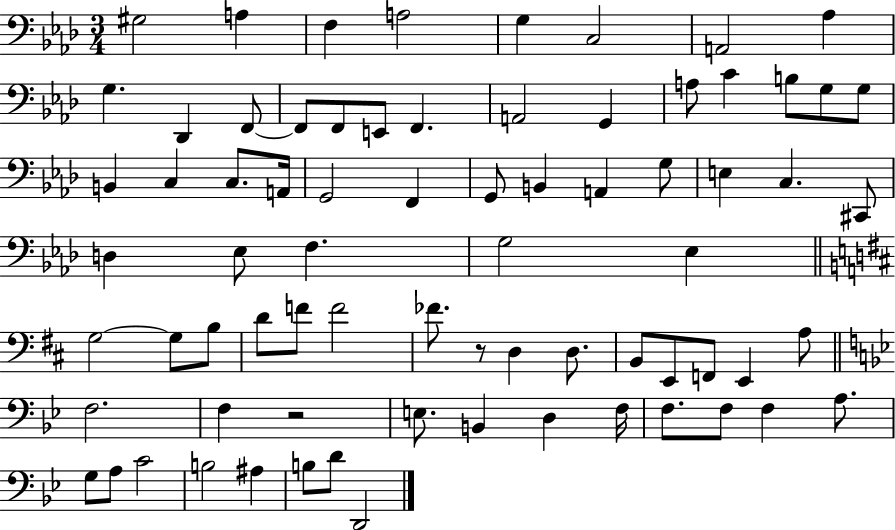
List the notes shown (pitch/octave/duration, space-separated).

G#3/h A3/q F3/q A3/h G3/q C3/h A2/h Ab3/q G3/q. Db2/q F2/e F2/e F2/e E2/e F2/q. A2/h G2/q A3/e C4/q B3/e G3/e G3/e B2/q C3/q C3/e. A2/s G2/h F2/q G2/e B2/q A2/q G3/e E3/q C3/q. C#2/e D3/q Eb3/e F3/q. G3/h Eb3/q G3/h G3/e B3/e D4/e F4/e F4/h Fb4/e. R/e D3/q D3/e. B2/e E2/e F2/e E2/q A3/e F3/h. F3/q R/h E3/e. B2/q D3/q F3/s F3/e. F3/e F3/q A3/e. G3/e A3/e C4/h B3/h A#3/q B3/e D4/e D2/h